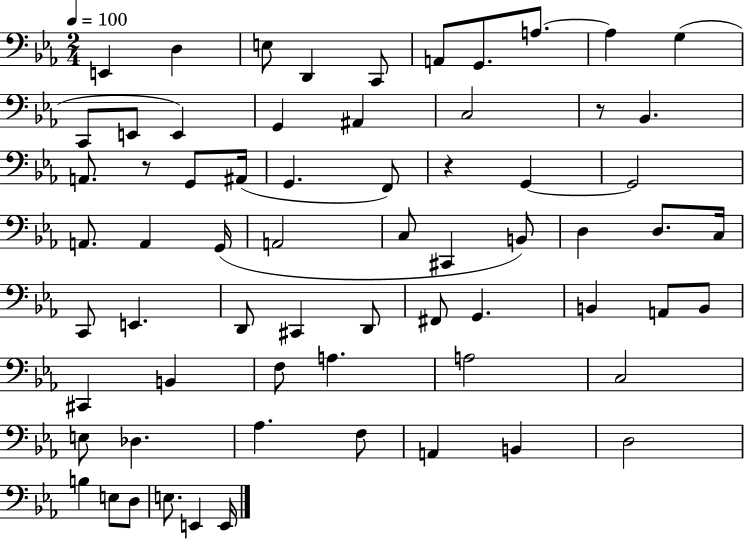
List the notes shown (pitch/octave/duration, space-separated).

E2/q D3/q E3/e D2/q C2/e A2/e G2/e. A3/e. A3/q G3/q C2/e E2/e E2/q G2/q A#2/q C3/h R/e Bb2/q. A2/e. R/e G2/e A#2/s G2/q. F2/e R/q G2/q G2/h A2/e. A2/q G2/s A2/h C3/e C#2/q B2/e D3/q D3/e. C3/s C2/e E2/q. D2/e C#2/q D2/e F#2/e G2/q. B2/q A2/e B2/e C#2/q B2/q F3/e A3/q. A3/h C3/h E3/e Db3/q. Ab3/q. F3/e A2/q B2/q D3/h B3/q E3/e D3/e E3/e. E2/q E2/s